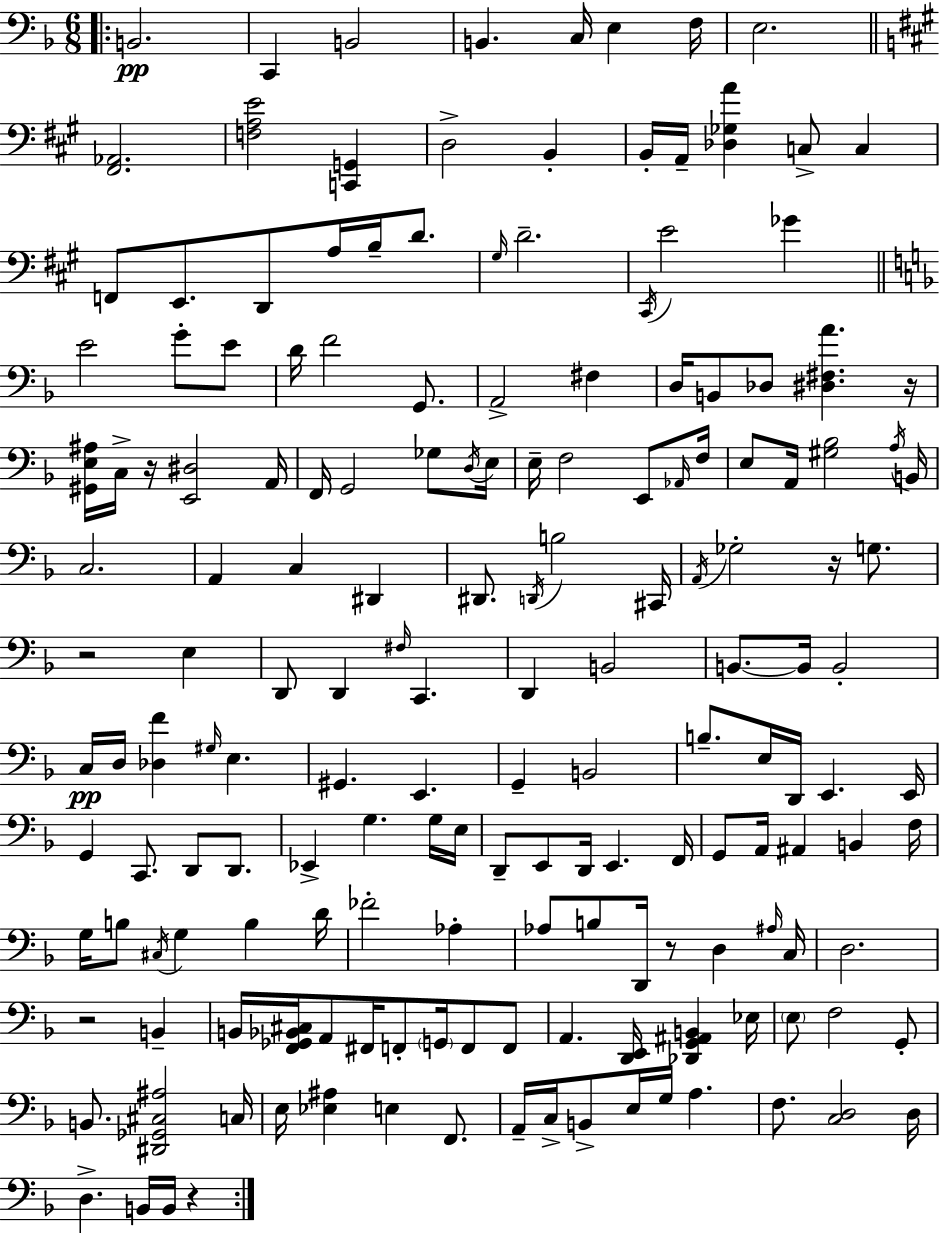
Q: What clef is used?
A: bass